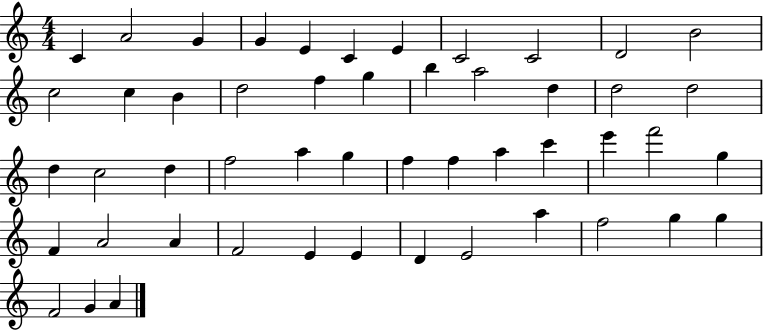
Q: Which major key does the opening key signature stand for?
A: C major